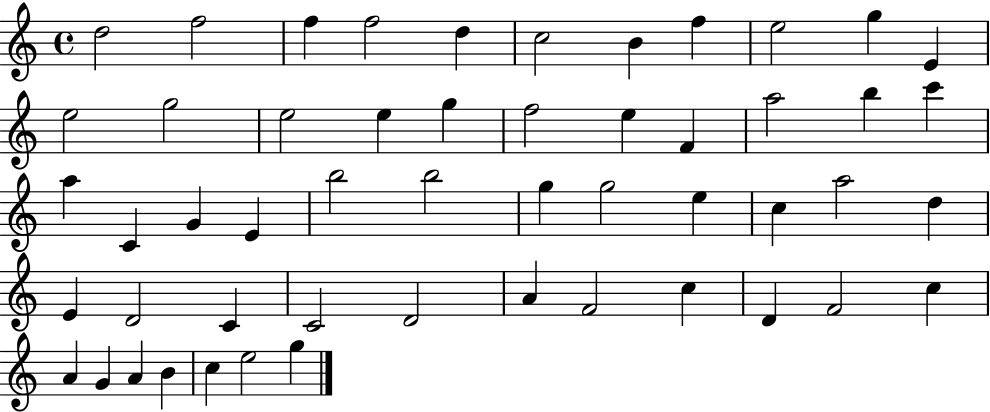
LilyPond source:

{
  \clef treble
  \time 4/4
  \defaultTimeSignature
  \key c \major
  d''2 f''2 | f''4 f''2 d''4 | c''2 b'4 f''4 | e''2 g''4 e'4 | \break e''2 g''2 | e''2 e''4 g''4 | f''2 e''4 f'4 | a''2 b''4 c'''4 | \break a''4 c'4 g'4 e'4 | b''2 b''2 | g''4 g''2 e''4 | c''4 a''2 d''4 | \break e'4 d'2 c'4 | c'2 d'2 | a'4 f'2 c''4 | d'4 f'2 c''4 | \break a'4 g'4 a'4 b'4 | c''4 e''2 g''4 | \bar "|."
}